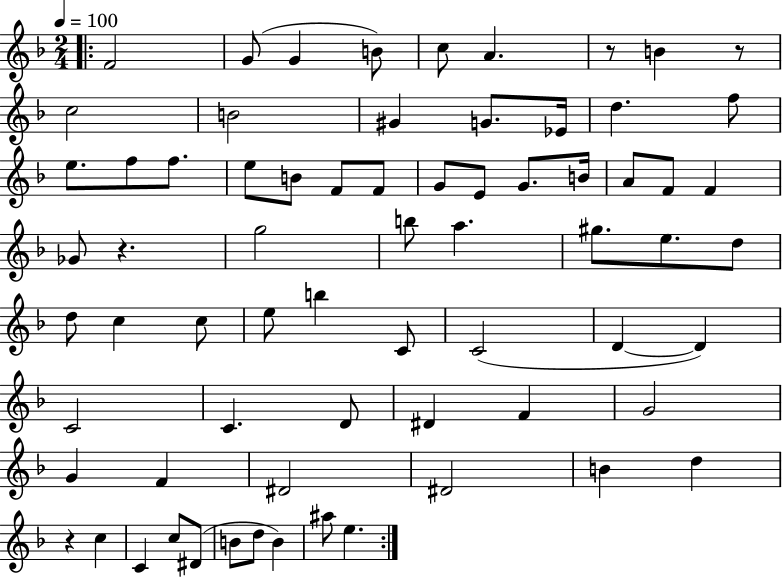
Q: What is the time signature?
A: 2/4